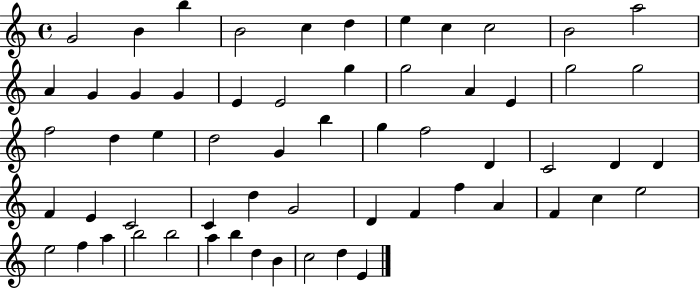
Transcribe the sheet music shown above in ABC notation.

X:1
T:
M:C
L:1/8
K:C
G4 B2 b2 | B4 c2 d2 | e2 c2 c4 | B4 a4 |
A2 G2 G2 G2 | E2 E4 g2 | g4 A2 E2 | g4 g4 |
f4 d2 e2 | d4 G2 b2 | g2 f4 D2 | C4 D2 D2 |
F2 E2 C4 | C2 d2 G4 | D2 F2 f2 A2 | F2 c2 e4 |
e4 f2 a2 | b4 b4 | a2 b2 d2 B2 | c4 d2 E2 |]